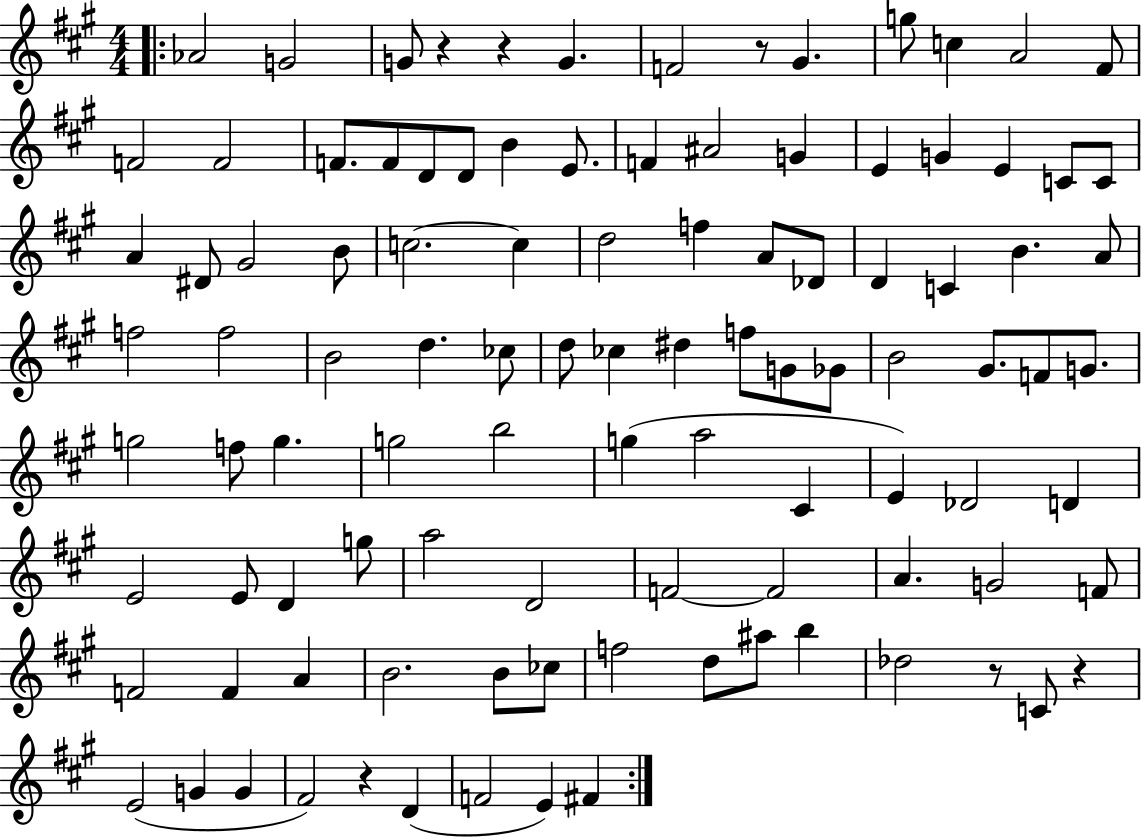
Ab4/h G4/h G4/e R/q R/q G4/q. F4/h R/e G#4/q. G5/e C5/q A4/h F#4/e F4/h F4/h F4/e. F4/e D4/e D4/e B4/q E4/e. F4/q A#4/h G4/q E4/q G4/q E4/q C4/e C4/e A4/q D#4/e G#4/h B4/e C5/h. C5/q D5/h F5/q A4/e Db4/e D4/q C4/q B4/q. A4/e F5/h F5/h B4/h D5/q. Cb5/e D5/e Cb5/q D#5/q F5/e G4/e Gb4/e B4/h G#4/e. F4/e G4/e. G5/h F5/e G5/q. G5/h B5/h G5/q A5/h C#4/q E4/q Db4/h D4/q E4/h E4/e D4/q G5/e A5/h D4/h F4/h F4/h A4/q. G4/h F4/e F4/h F4/q A4/q B4/h. B4/e Cb5/e F5/h D5/e A#5/e B5/q Db5/h R/e C4/e R/q E4/h G4/q G4/q F#4/h R/q D4/q F4/h E4/q F#4/q